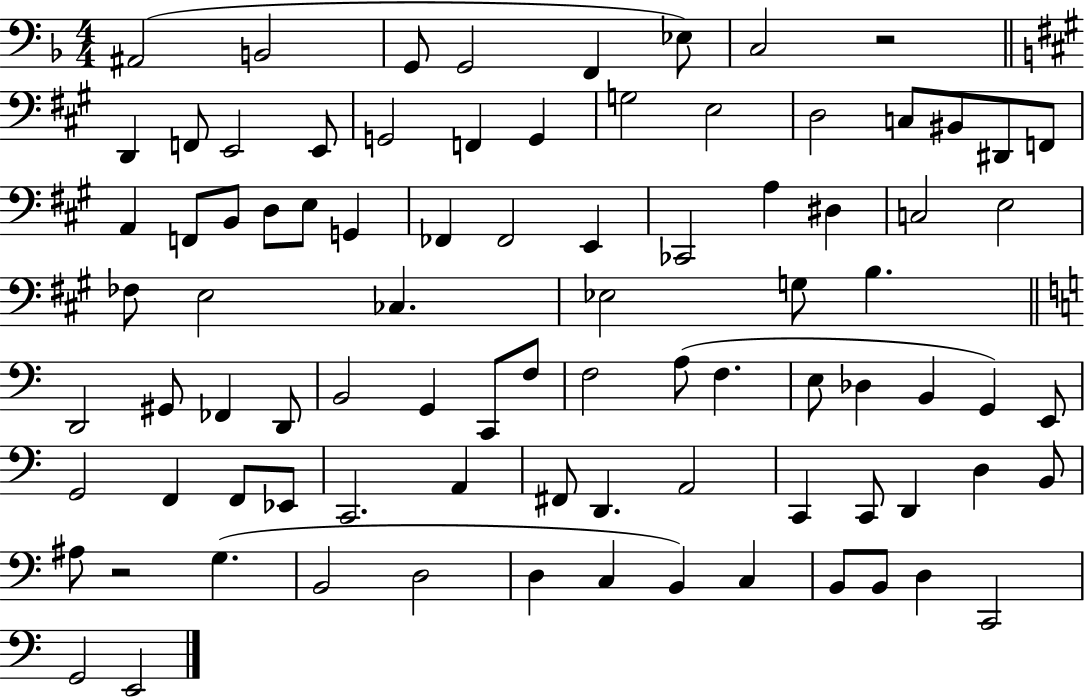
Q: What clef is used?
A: bass